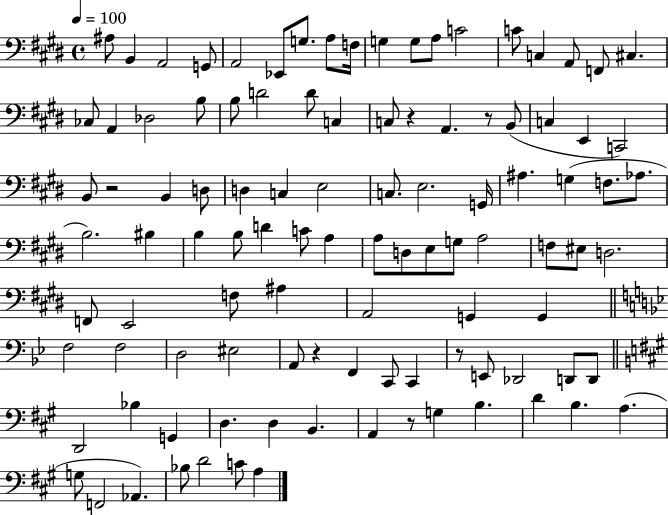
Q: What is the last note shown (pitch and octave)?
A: A3